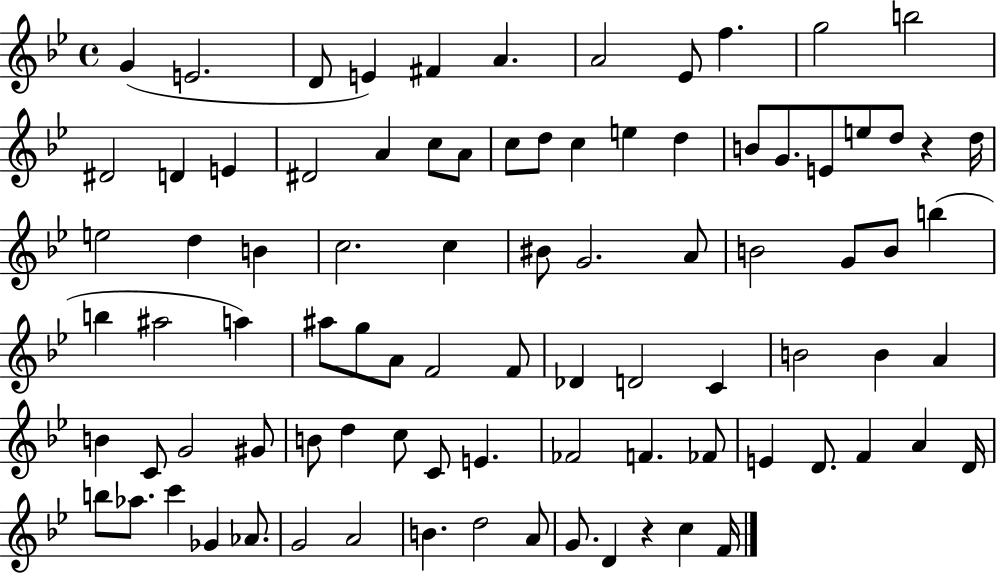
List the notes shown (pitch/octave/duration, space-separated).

G4/q E4/h. D4/e E4/q F#4/q A4/q. A4/h Eb4/e F5/q. G5/h B5/h D#4/h D4/q E4/q D#4/h A4/q C5/e A4/e C5/e D5/e C5/q E5/q D5/q B4/e G4/e. E4/e E5/e D5/e R/q D5/s E5/h D5/q B4/q C5/h. C5/q B#4/e G4/h. A4/e B4/h G4/e B4/e B5/q B5/q A#5/h A5/q A#5/e G5/e A4/e F4/h F4/e Db4/q D4/h C4/q B4/h B4/q A4/q B4/q C4/e G4/h G#4/e B4/e D5/q C5/e C4/e E4/q. Fb4/h F4/q. Fb4/e E4/q D4/e. F4/q A4/q D4/s B5/e Ab5/e. C6/q Gb4/q Ab4/e. G4/h A4/h B4/q. D5/h A4/e G4/e. D4/q R/q C5/q F4/s